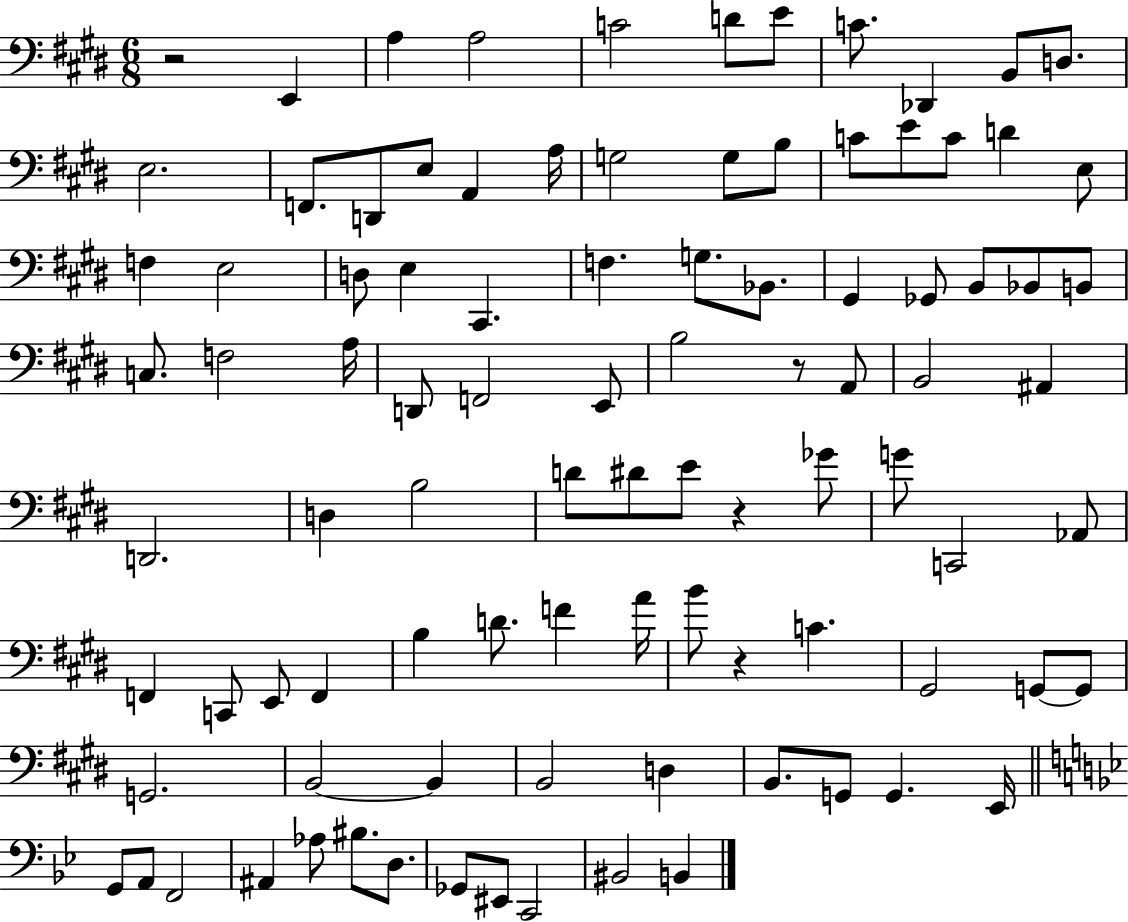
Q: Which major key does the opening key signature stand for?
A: E major